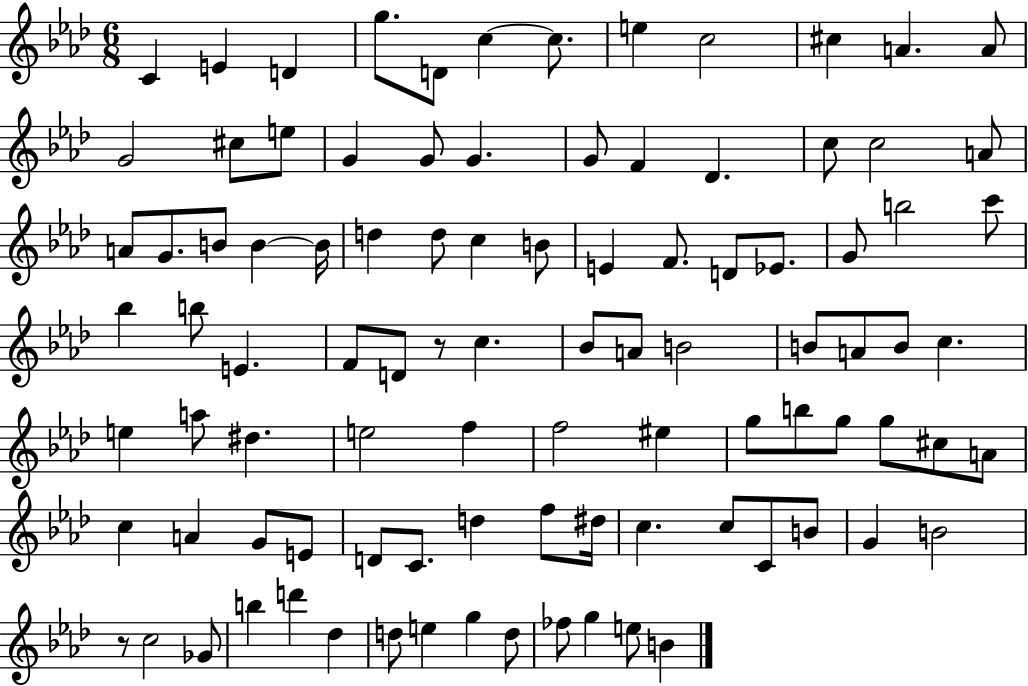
X:1
T:
M:6/8
L:1/8
K:Ab
C2 =E2 =D2 | g3/2 =D c2- c3/2 | =e2 c4 | ^c2 =A3 =A |
G4 ^c =e | G2 G G3 | G F2 D3 | c c4 =A |
=A G3/2 =B =B2- =B/2 | =d2 =d c2 =B | =E2 F3/2 =D _E3/2 | G =b4 c' |
b2 =b =E3 | F =D z c3 | B =A =B4 | =B =A =B c3 |
=e2 =a ^d3 | =e4 f2 | f4 ^e2 | g =b g g ^c =A |
c2 =A2 G =E | =D C3/2 =d2 f ^d/2 | c3 c C =B | G2 =B4 |
z c4 _G | =b2 =d'2 _d2 | =d =e2 g2 =d | _f g2 =e =B2 |]